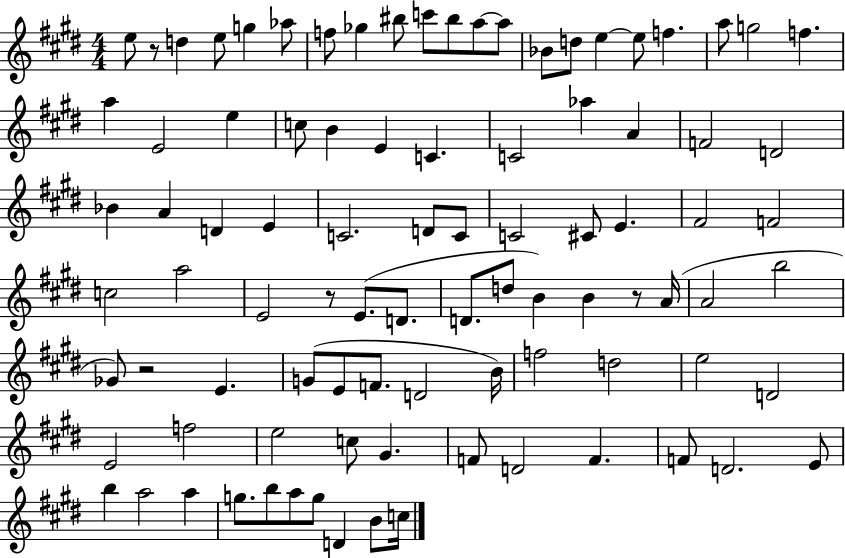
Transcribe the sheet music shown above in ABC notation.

X:1
T:
M:4/4
L:1/8
K:E
e z =d2 e =g2 _a | =f _g2 ^b =c' ^b a- a | _B =d e2- e =f3 | a =g4 =f3 |
a2 E4 e2 | =c B2 E2 =C3 | =C4 _a2 =A2 | =F4 =D4 |
_B2 A2 =D2 E2 | =C6 =D =C | =C4 ^C E3 | F4 =F4 |
=c4 a4 | E4 z (E3/2 =D3/2 | =D3/2 =d B2) B2 z (A/2 | A4 b4 |
_G) z4 E3 | (=G E =F3/2 =D4 B/2) | =f4 =d4 | e4 =D4 |
E4 =f4 | e4 =c G3 | =F =D4 =F3 | =F =D6 E |
b2 a4 a2 | =g3/2 b a =g =D2 B =c/2 |]